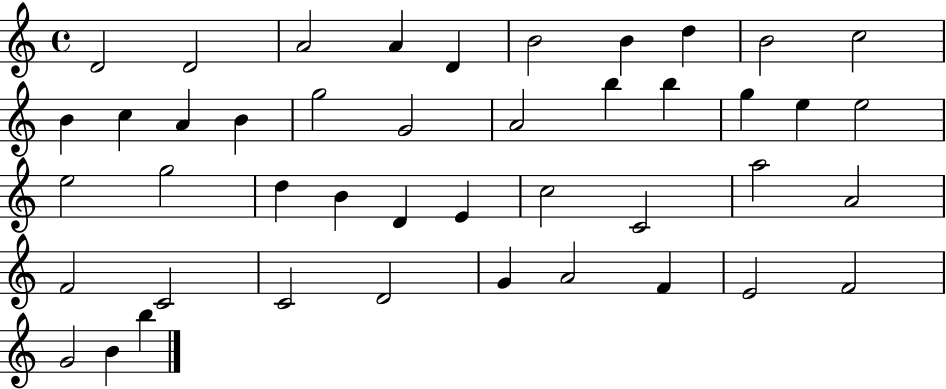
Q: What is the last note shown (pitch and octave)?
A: B5